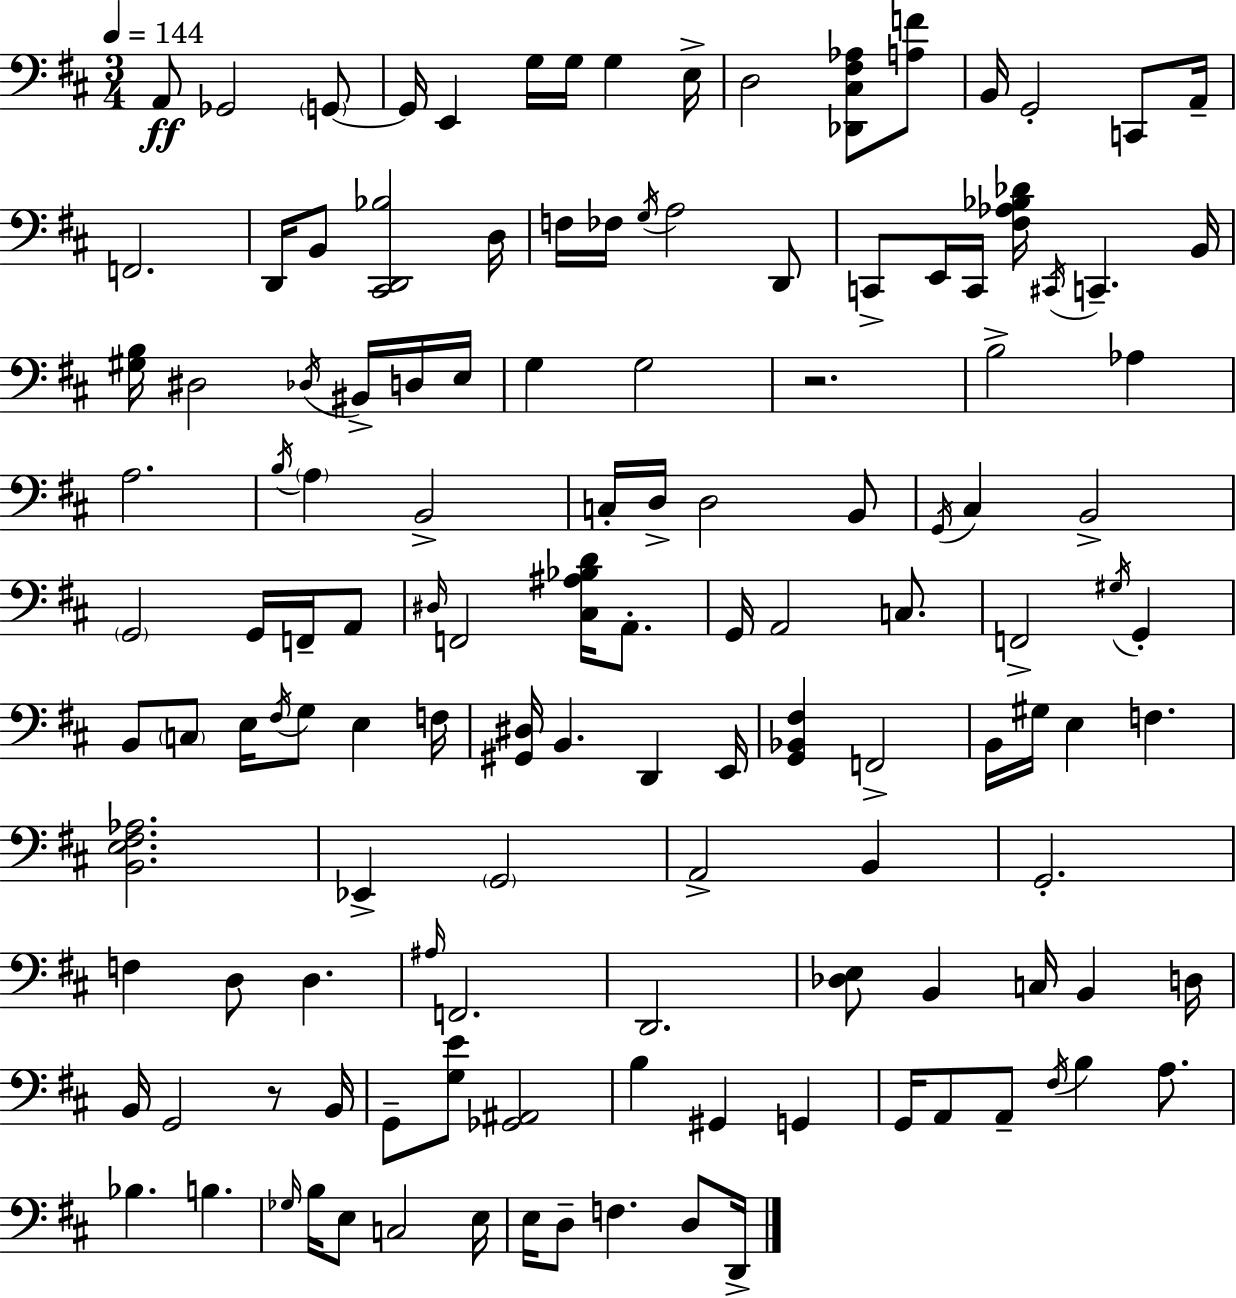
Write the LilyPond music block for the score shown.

{
  \clef bass
  \numericTimeSignature
  \time 3/4
  \key d \major
  \tempo 4 = 144
  a,8\ff ges,2 \parenthesize g,8~ | g,16 e,4 g16 g16 g4 e16-> | d2 <des, cis fis aes>8 <a f'>8 | b,16 g,2-. c,8 a,16-- | \break f,2. | d,16 b,8 <cis, d, bes>2 d16 | f16 fes16 \acciaccatura { g16 } a2 d,8 | c,8-> e,16 c,16 <fis aes bes des'>16 \acciaccatura { cis,16 } c,4.-- b,16 | \break <gis b>16 dis2 \acciaccatura { des16 } bis,16-> d16 e16 | g4 g2 | r2. | b2-> aes4 | \break a2. | \acciaccatura { b16 } \parenthesize a4 b,2-> | c16-. d16-> d2 b,8 | \acciaccatura { g,16 } cis4 b,2-> | \break \parenthesize g,2 g,16 f,16-- a,8 | \grace { dis16 } f,2 <cis ais bes d'>16 a,8.-. | g,16 a,2 c8. | f,2-> \acciaccatura { gis16 } g,4-. | \break b,8 \parenthesize c8 e16 \acciaccatura { fis16 } g8 e4 f16 | <gis, dis>16 b,4. d,4 e,16 | <g, bes, fis>4 f,2-> | b,16 gis16 e4 f4. | \break <b, e fis aes>2. | ees,4-> \parenthesize g,2 | a,2-> b,4 | g,2.-. | \break f4 d8 d4. | \grace { ais16 } f,2. | d,2. | <des e>8 b,4 c16 b,4 d16 | \break b,16 g,2 r8 b,16 | g,8-- <g e'>8 <ges, ais,>2 | b4 gis,4 g,4 | g,16 a,8 a,8-- \acciaccatura { fis16 } b4 a8. | \break bes4. b4. | \grace { ges16 } b16 e8 c2 e16 | e16 d8-- f4. d8 d,16-> | \bar "|."
}